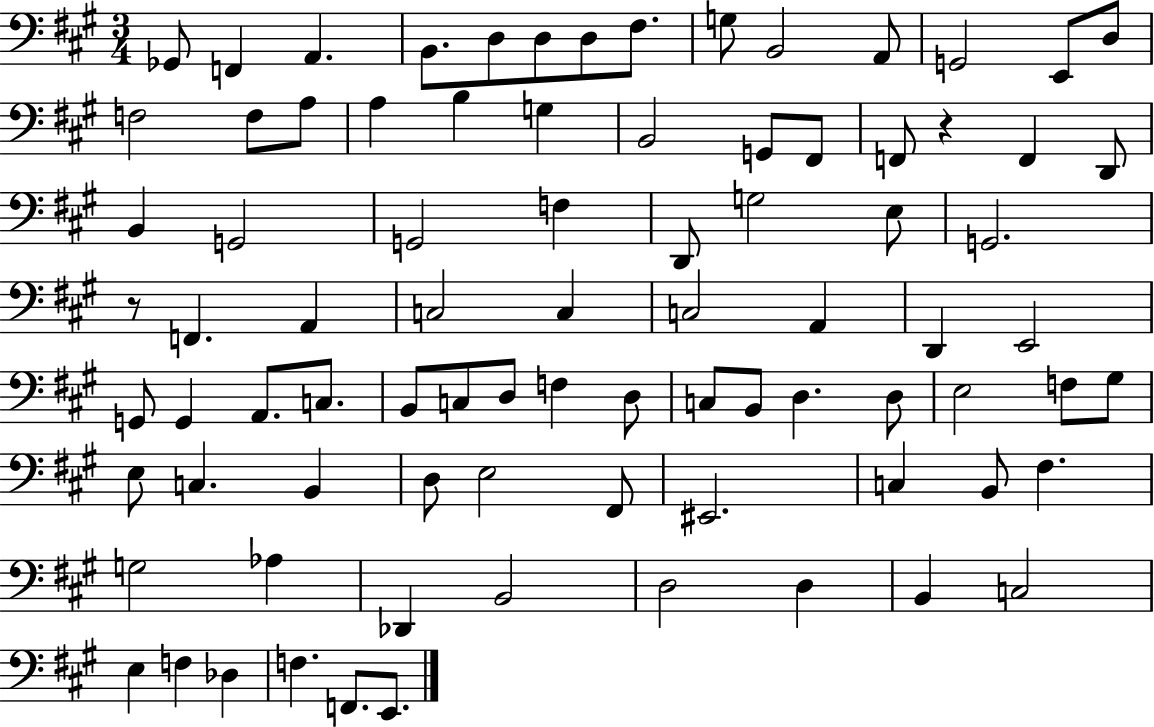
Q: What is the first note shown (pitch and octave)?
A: Gb2